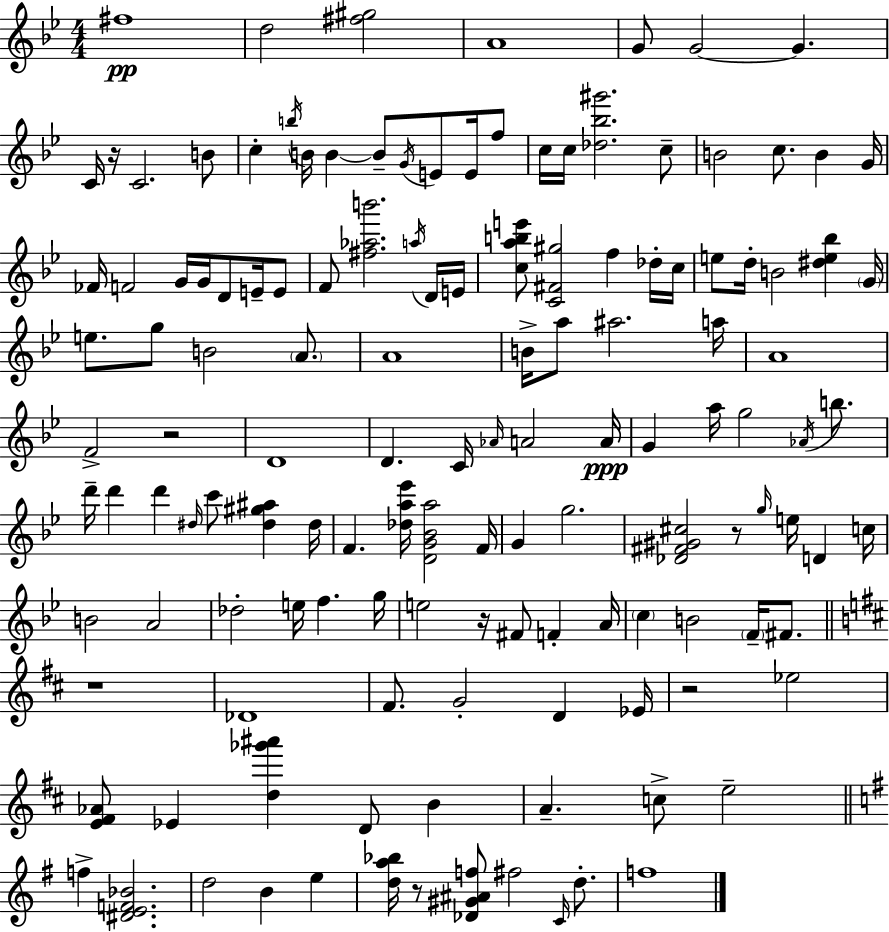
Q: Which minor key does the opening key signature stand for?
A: G minor